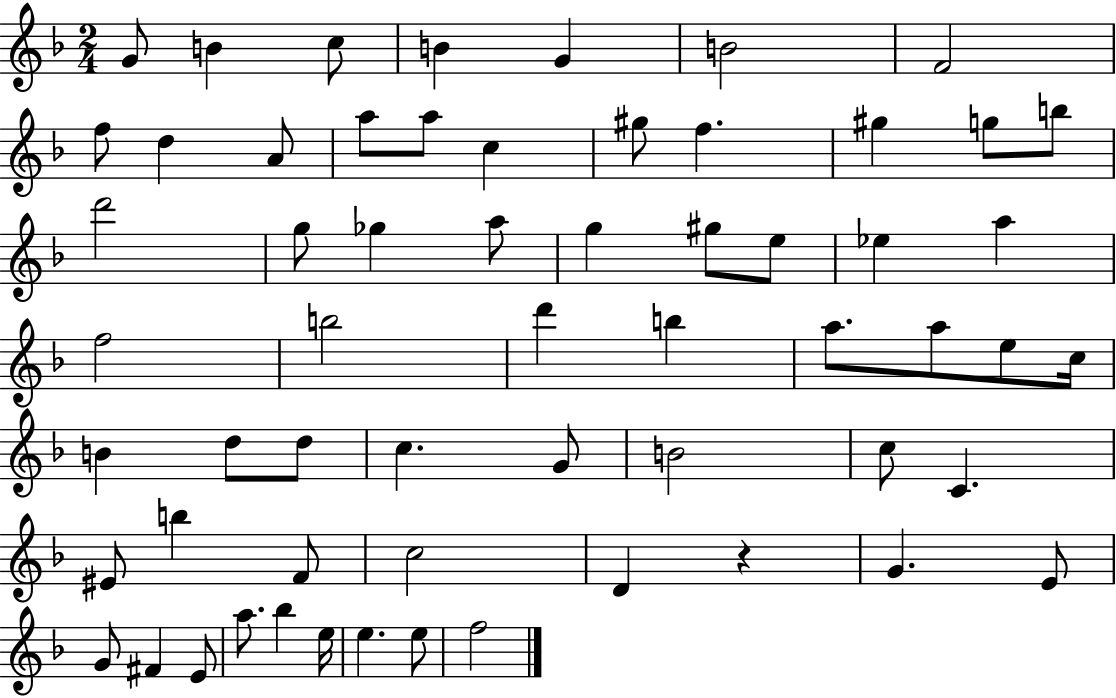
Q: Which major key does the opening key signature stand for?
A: F major